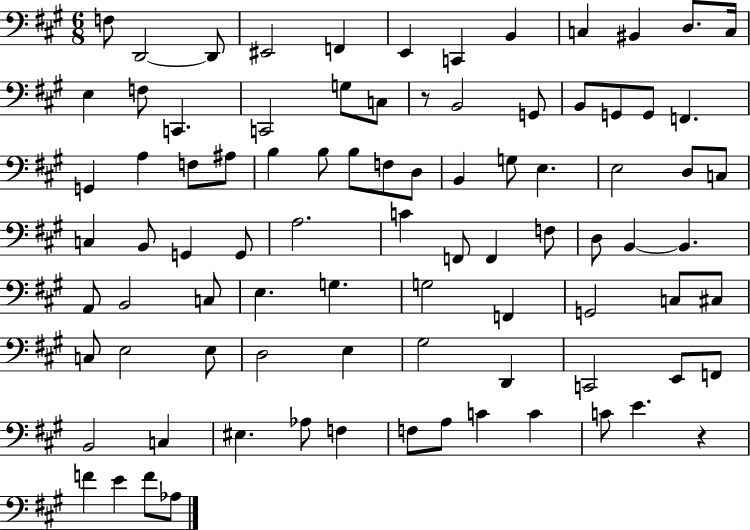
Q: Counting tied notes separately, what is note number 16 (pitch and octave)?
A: C2